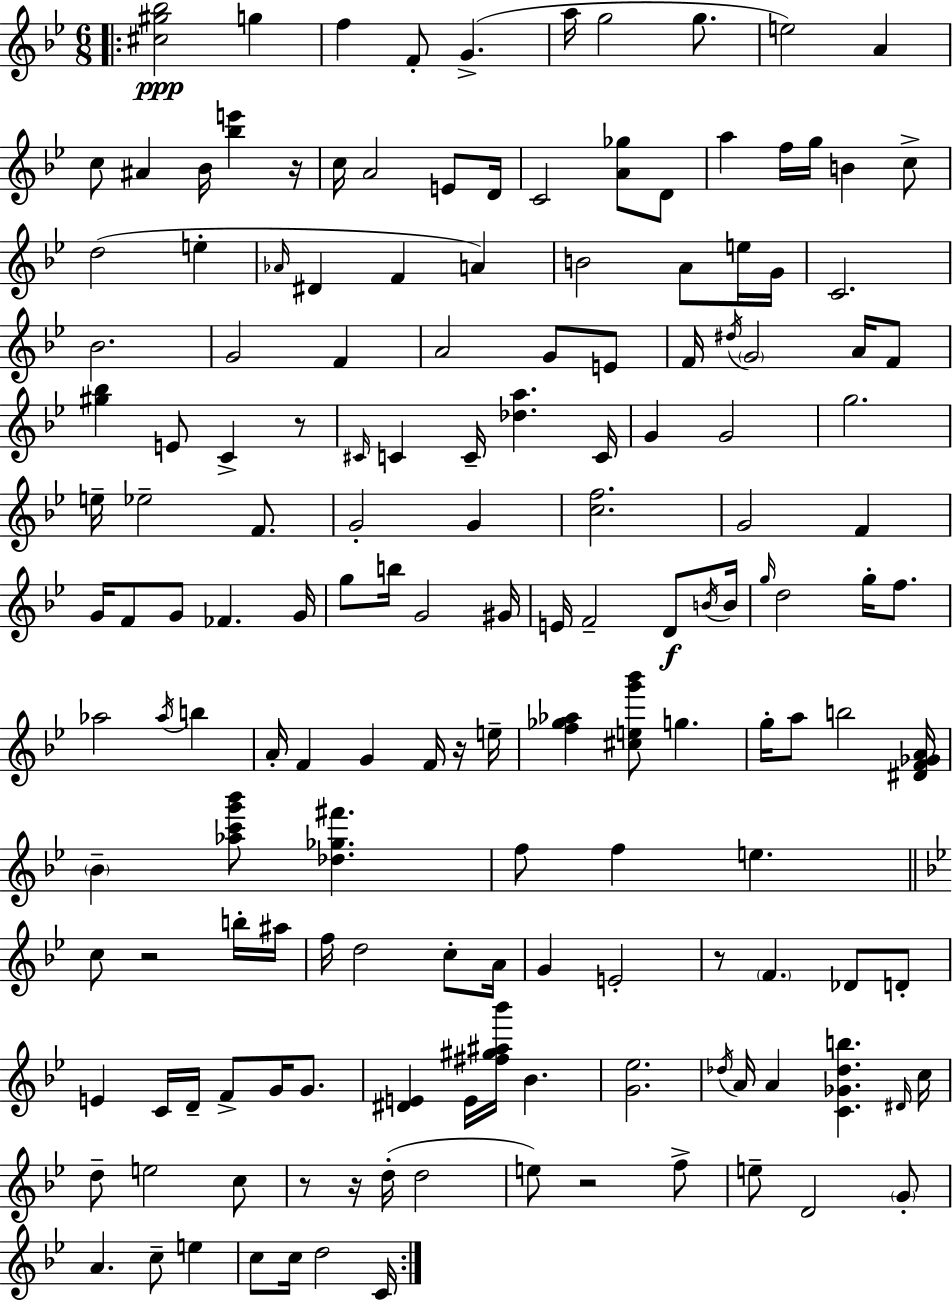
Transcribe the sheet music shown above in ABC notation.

X:1
T:
M:6/8
L:1/8
K:Bb
|: !ppp![^c^gb]4 =g2 | f2 .F (!accent!G3 | a/2 g4 g3/2 | =e4) A2 |
c ^A2 B/2 [b=e']2 z/2 | c/2 A4 =E D/2 | C4 [A_g] D | a2 f/2 g/2 =B2 !accent!c |
(d4 .=e2 | {_A/2} ^D2 F2 =A2) | =B4 A =e/2 G/2 | C6 |
B6 | G4 F2 | A4 G =E | F/2 {/^d/2} G4 A/2 F |
[^gb]2 =E !accent!C2 z | {^C/2} =C2 !tenuto!=C/2 [_da]3 =C/2 | G2 G4 | g6 |
!tenuto!=e/2 !tenuto!_e4 F3/2 | .G4 G2 | [cf]6 | G4 F2 |
G/2 F G _F3 G/2 | g =b/2 G4 ^G/2 | =E/2 !tenuto!F4 !f!D {/=B/2} =B/2 | {g/2} d4 .g/2 f3/2 |
_a4 {/_a/2} =b2 | .A/2 F2 G2 F/2 z/2 !tenuto!=e/2 | [f_g_a]2 [^c=e=g'b'] =g3 | .g/2 a =b4 [^DF_GA]/2 |
!tenuto!B2 [_ac'g'b'] [_d_g^f']3 | f f2 =e3 ||
K:Bb
c z4 .=b/2 ^a/2 | f/2 d4 .c A/2 | G2 .=E4 | z F3 _D .=D |
=E2 C/2 !tenuto!D/2 !accent!F G/2 G3/2 | [^D=E]2 =E/2 [^f^g^ab']/2 B3 | [Ge]6 | {/_d/2} A/2 A2 [C_G_d=b]3 {^D/2} c/2 |
!tenuto!d =e4 c | z z/2 (.d/2 d4 | =e) z4 !accent!f | !tenuto!=e D4 .G |
A3 !tenuto!c =e2 | c c/2 d4 C/2 :|